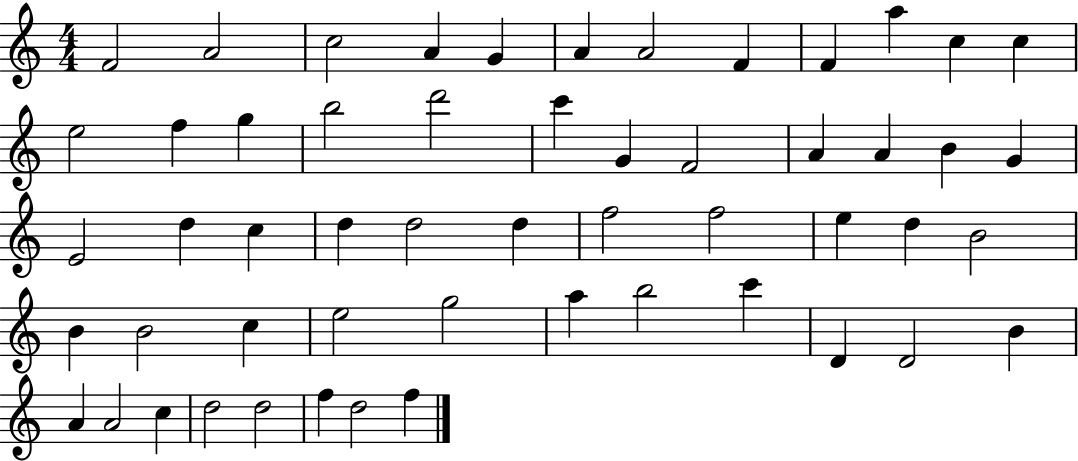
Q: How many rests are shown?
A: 0